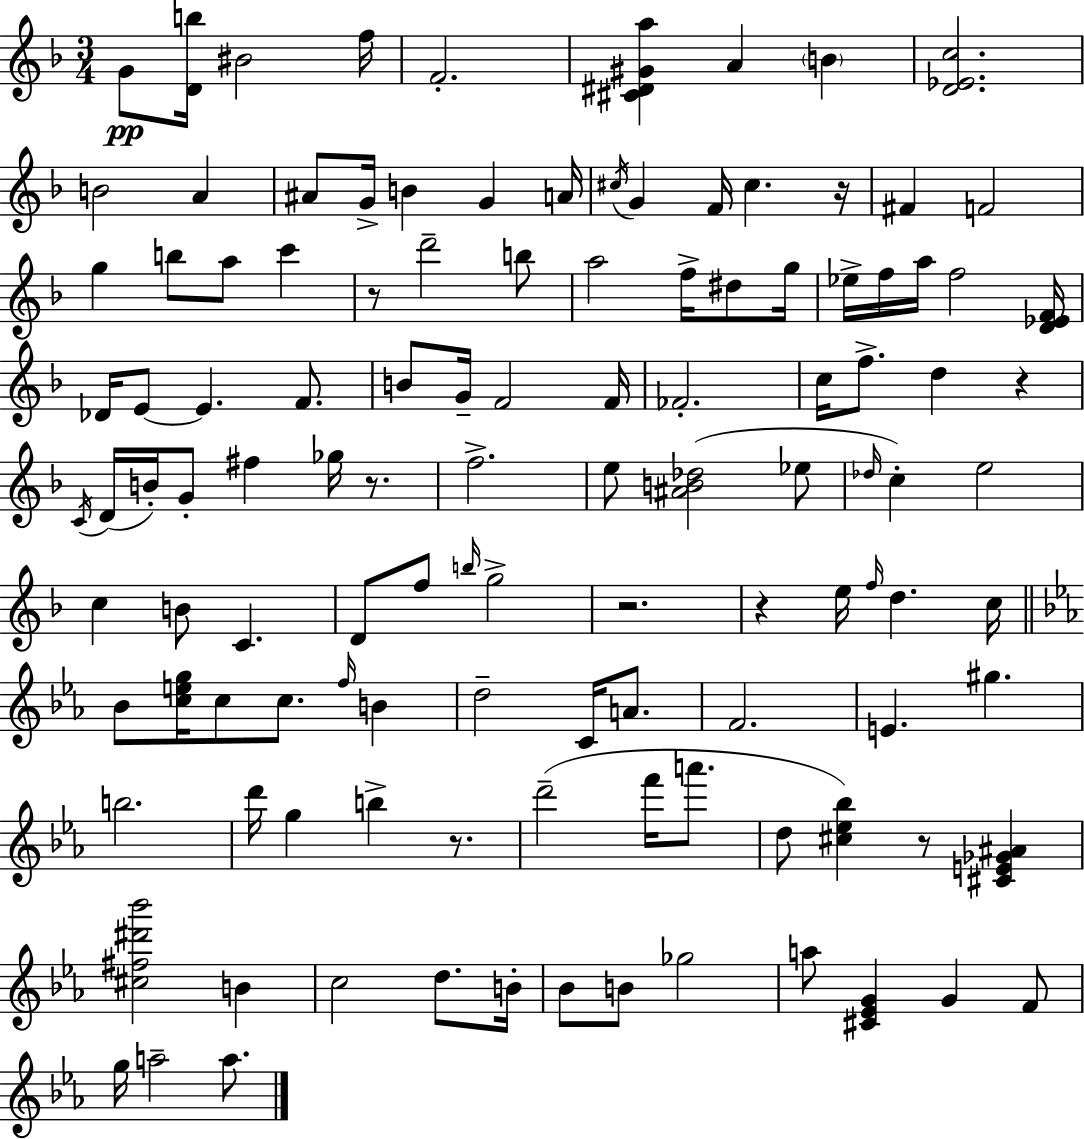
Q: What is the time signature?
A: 3/4